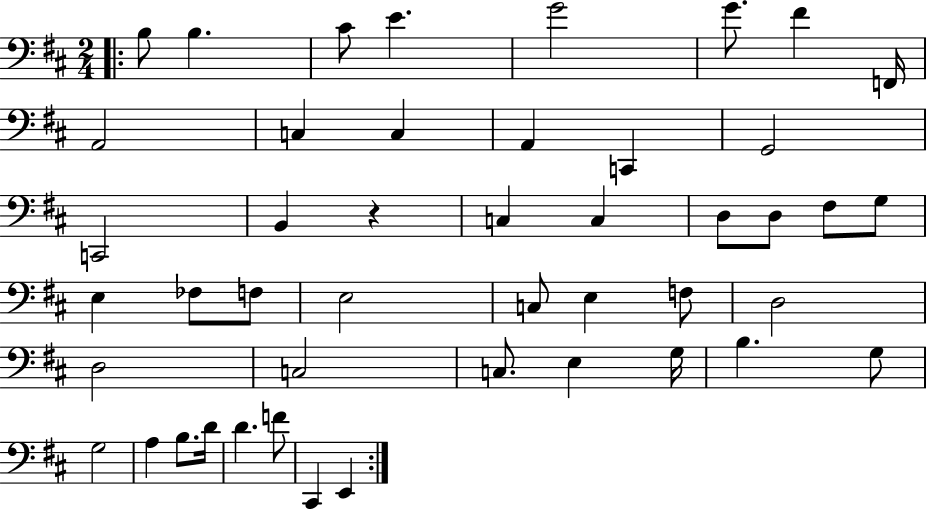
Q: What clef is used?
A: bass